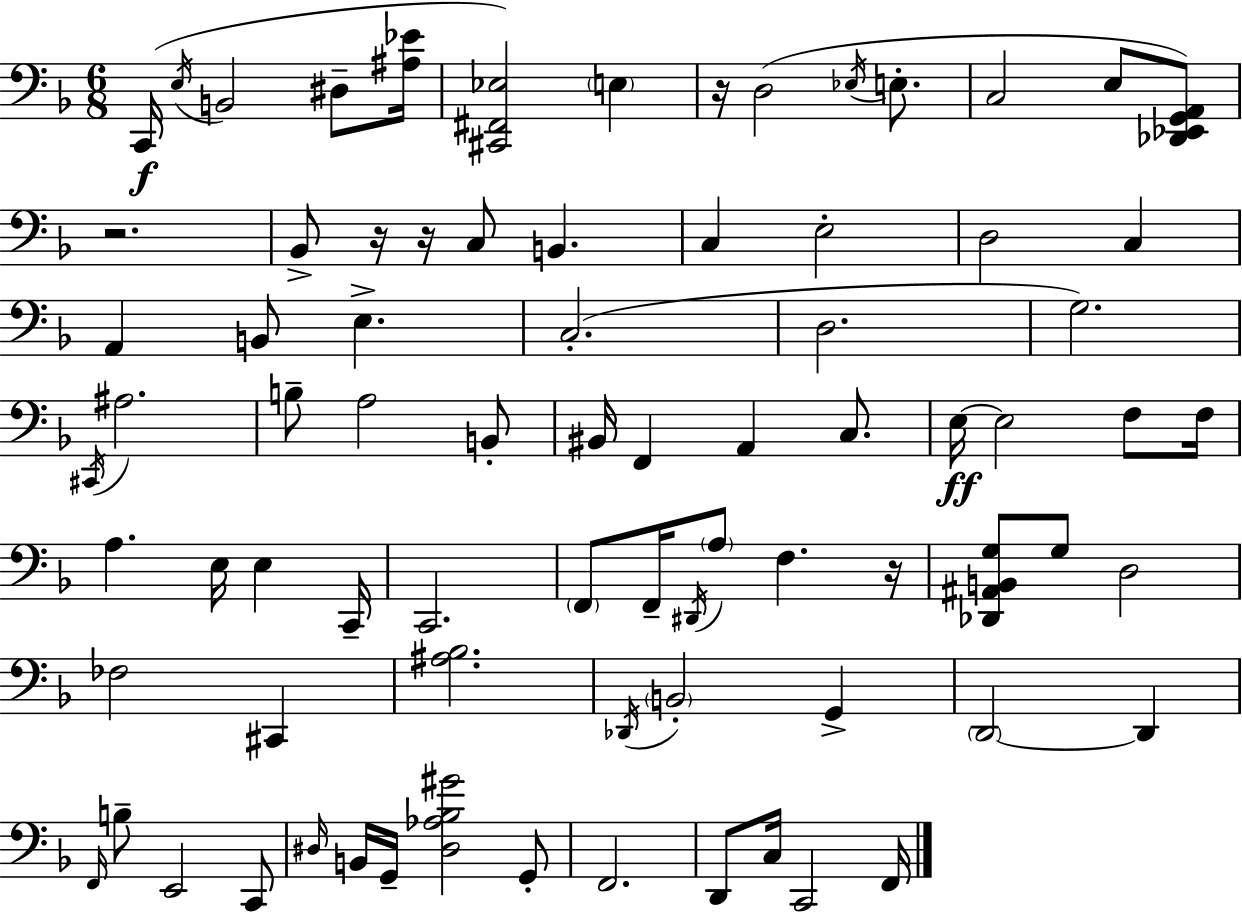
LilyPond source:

{
  \clef bass
  \numericTimeSignature
  \time 6/8
  \key d \minor
  c,16(\f \acciaccatura { e16 } b,2 dis8-- <ais ees'>16 | <cis, fis, ees>2) \parenthesize e4 | r16 d2( \acciaccatura { ees16 } e8.-. | c2 e8 <des, ees, g, a,>8) | \break r2. | bes,8-> r16 r16 c8 b,4. | c4 e2-. | d2 c4 | \break a,4 b,8 e4.-> | c2.-.( | d2. | g2.) | \break \acciaccatura { cis,16 } ais2. | b8-- a2 b,8-. | bis,16 f,4 a,4 c8. | e16~\ff e2 f8 f16 | \break a4. e16 e4 c,16-- | c,2. | \parenthesize f,8 f,16-- \acciaccatura { dis,16 } \parenthesize a8 f4. r16 | <des, ais, b, g>8 g8 d2 | \break fes2 cis,4 | <ais bes>2. | \acciaccatura { des,16 } \parenthesize b,2-. g,4-> | \parenthesize d,2~ d,4 | \break \grace { f,16 } b8-- e,2 c,8 | \grace { dis16 } b,16 g,16-- <dis aes bes gis'>2 g,8-. | f,2. | d,8 c16 c,2 f,16 | \break \bar "|."
}